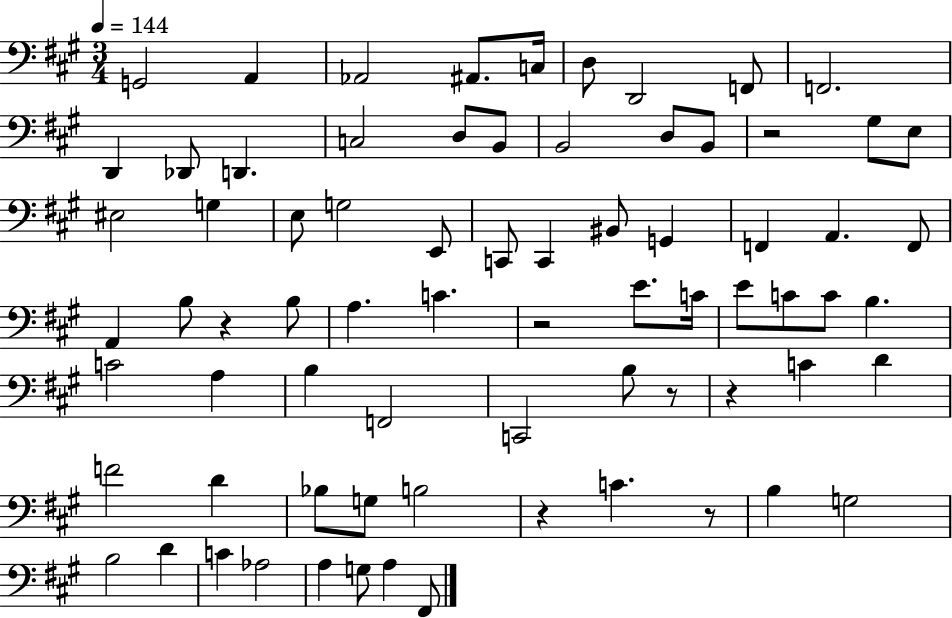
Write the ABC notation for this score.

X:1
T:
M:3/4
L:1/8
Q:1/4=144
K:A clef=bass
=G,,4 A,,2 | _A,,4 ^A,,3/2 =C,/2 | D, D,,4 =F,, | =F,,6 |
D,,2 _D,, =D,,3 | =C,4 D, B,, | B,,4 D, B,, | z4 G, E, |
^E,4 =G,2 | E, =G,4 E,, | =C,, =C,,2 ^B,, =G,,2 | =F,,2 A,,3 =F,, |
A,,2 B, z2 B, | A,3 =C3 | z4 E3/2 =C/2 | E =C =C B,3 |
=C4 A,2 | B,2 =F,,4 | =C,,4 B, z | z2 =C2 D2 |
=F4 D2 | _B, =G, =B,4 | z2 =C3 z | B,2 =G,4 |
B,4 D2 | =C2 _A,4 | A,2 =G, A,2 F,, |]